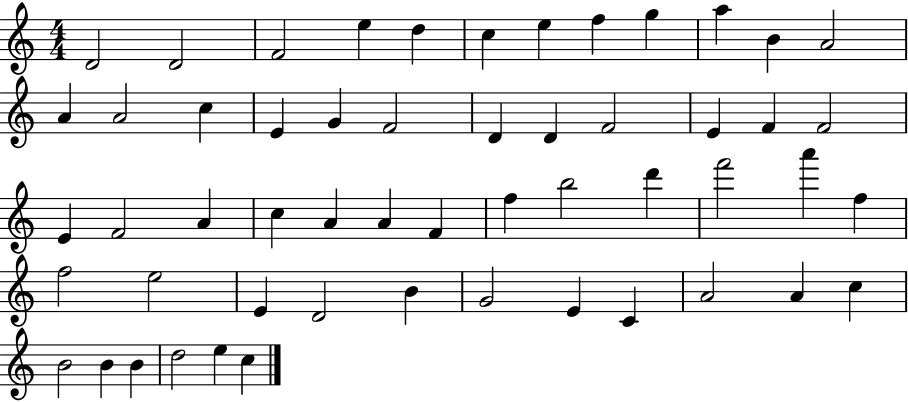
{
  \clef treble
  \numericTimeSignature
  \time 4/4
  \key c \major
  d'2 d'2 | f'2 e''4 d''4 | c''4 e''4 f''4 g''4 | a''4 b'4 a'2 | \break a'4 a'2 c''4 | e'4 g'4 f'2 | d'4 d'4 f'2 | e'4 f'4 f'2 | \break e'4 f'2 a'4 | c''4 a'4 a'4 f'4 | f''4 b''2 d'''4 | f'''2 a'''4 f''4 | \break f''2 e''2 | e'4 d'2 b'4 | g'2 e'4 c'4 | a'2 a'4 c''4 | \break b'2 b'4 b'4 | d''2 e''4 c''4 | \bar "|."
}